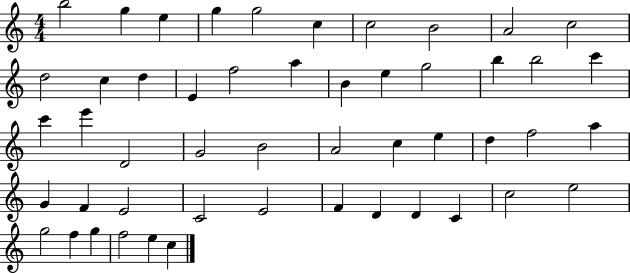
X:1
T:
M:4/4
L:1/8
K:C
b4 g2 e2 | g2 g4 c2 | c4 B4 | A4 c4 |
d4 c2 d2 | E2 f4 a2 | B2 e2 g4 | b2 b4 c'2 |
c'2 e'2 D4 | G4 B4 | A4 c2 e2 | d2 f4 a2 |
G2 F2 E4 | C4 E4 | F2 D2 D2 C2 | c4 e4 |
g4 f2 g2 | f4 e2 c2 |]